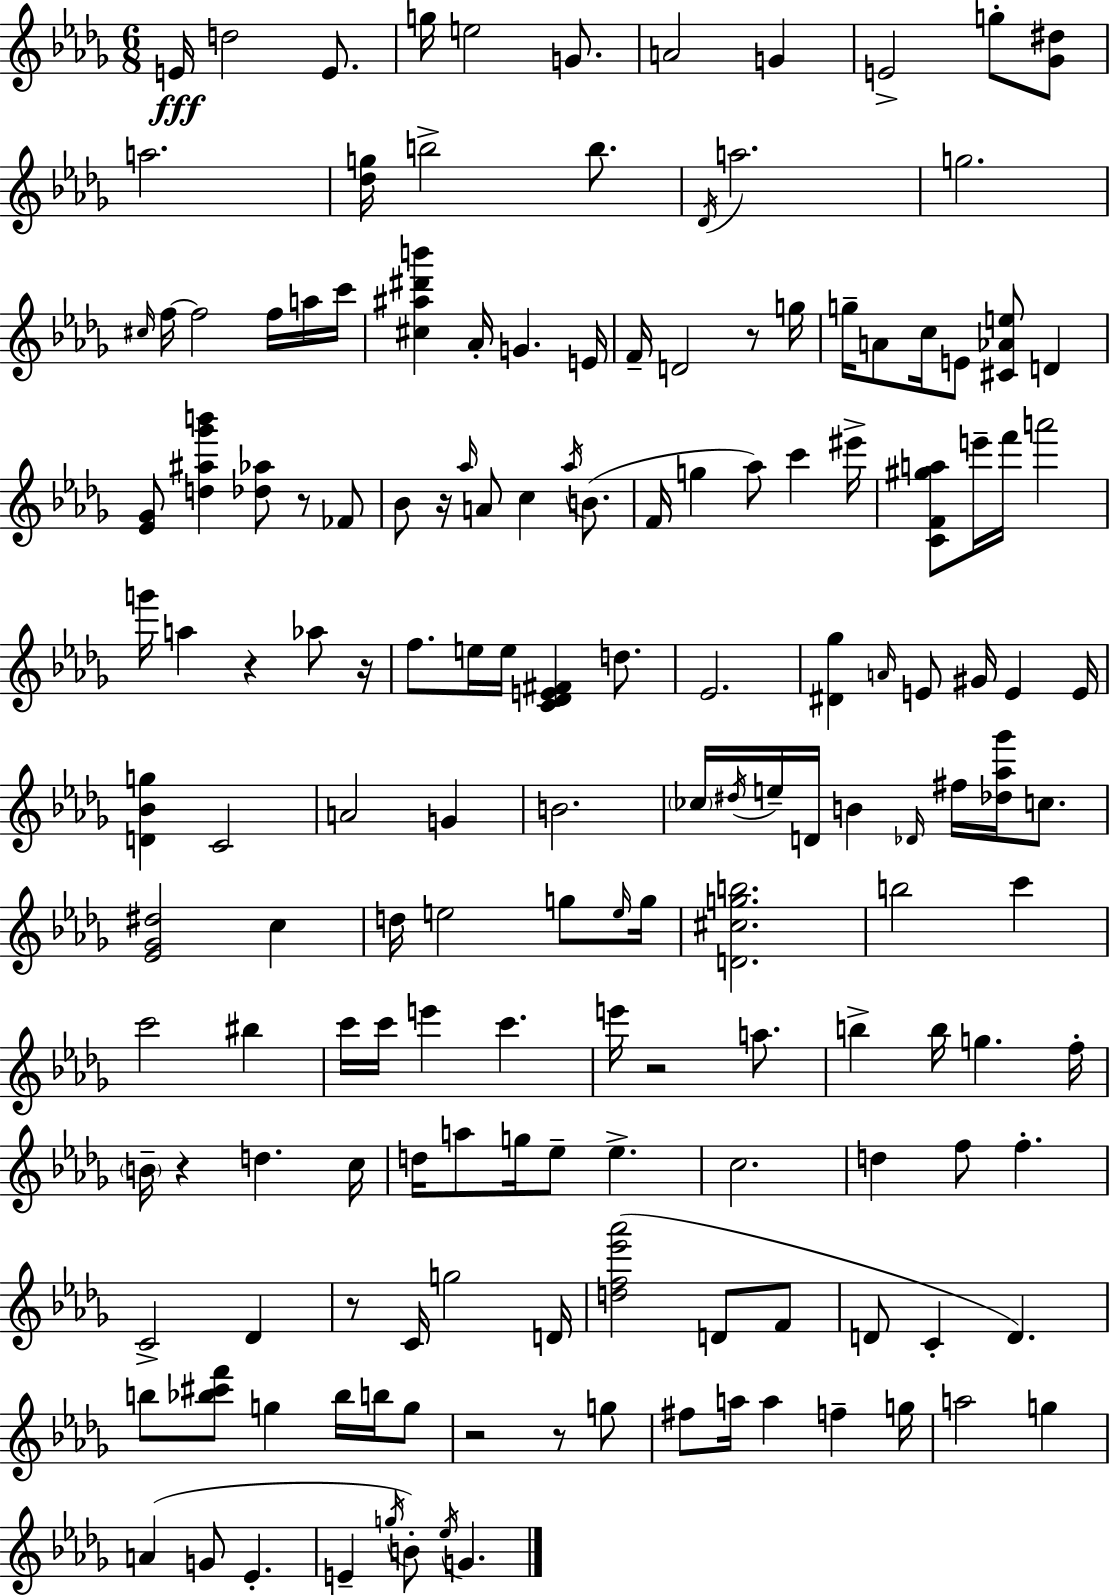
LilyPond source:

{
  \clef treble
  \numericTimeSignature
  \time 6/8
  \key bes \minor
  e'16\fff d''2 e'8. | g''16 e''2 g'8. | a'2 g'4 | e'2-> g''8-. <ges' dis''>8 | \break a''2. | <des'' g''>16 b''2-> b''8. | \acciaccatura { des'16 } a''2. | g''2. | \break \grace { cis''16 } f''16~ f''2 f''16 a''16 c'''16 | <cis'' ais'' dis''' b'''>4 aes'16-. g'4. e'16 | f'16-- d'2 r8 g''16 | g''16-- a'8 c''16 e'8 <cis' aes' e''>8 d'4 | \break <ees' ges'>8 <d'' ais'' ges''' b'''>4 <des'' aes''>8 r8 fes'8 | bes'8 r16 \grace { aes''16 } a'8 c''4 \acciaccatura { aes''16 }( b'8. | f'16 g''4 aes''8) c'''4 eis'''16-> | <c' f' gis'' a''>8 e'''16-- f'''16 a'''2 | \break g'''16 a''4 r4 aes''8 r16 | f''8. e''16 e''16 <c' des' e' fis'>4 d''8. | ees'2. | <dis' ges''>4 \grace { a'16 } e'8 gis'16 e'4 e'16 | \break <d' bes' g''>4 c'2 | a'2 g'4 | b'2. | \parenthesize ces''16 \acciaccatura { dis''16 } e''16-- d'16 b'4 \grace { des'16 } fis''16 <des'' aes'' ges'''>16 c''8. | \break <ees' ges' dis''>2 c''4 | d''16 e''2 g''8 \grace { e''16 } g''16 | <d' cis'' g'' b''>2. | b''2 c'''4 | \break c'''2 bis''4 | c'''16 c'''16 e'''4 c'''4. | e'''16 r2 a''8. | b''4-> b''16 g''4. f''16-. | \break \parenthesize b'16-- r4 d''4. c''16 | d''16 a''8 g''16 ees''8-- ees''4.-> | c''2. | d''4 f''8 f''4.-. | \break c'2-> des'4 | r8 c'16 g''2 d'16 | <d'' f'' ees''' aes'''>2( d'8 f'8 | d'8 c'4-. d'4.) | \break b''8 <bes'' cis''' f'''>8 g''4 bes''16 b''16 g''8 | r2 r8 g''8 | fis''8 a''16 a''4 f''4-- g''16 | a''2 g''4 | \break a'4( g'8 ees'4.-. | e'4-- \acciaccatura { g''16 } b'8-.) \acciaccatura { ees''16 } g'4. | \bar "|."
}